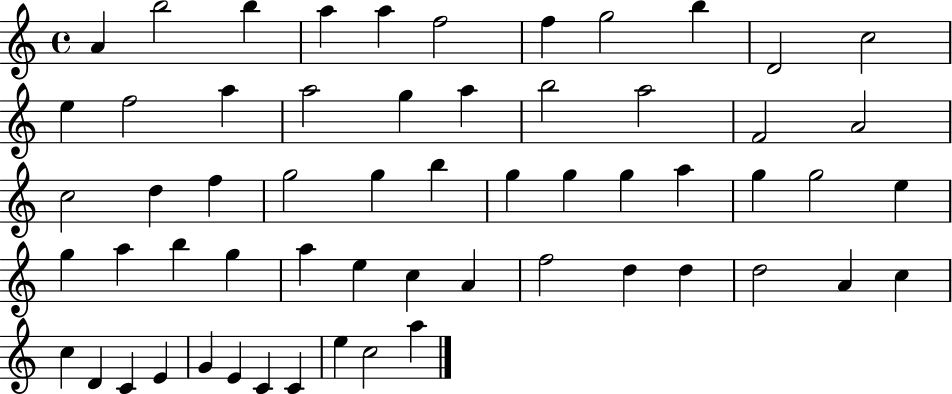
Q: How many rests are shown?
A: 0